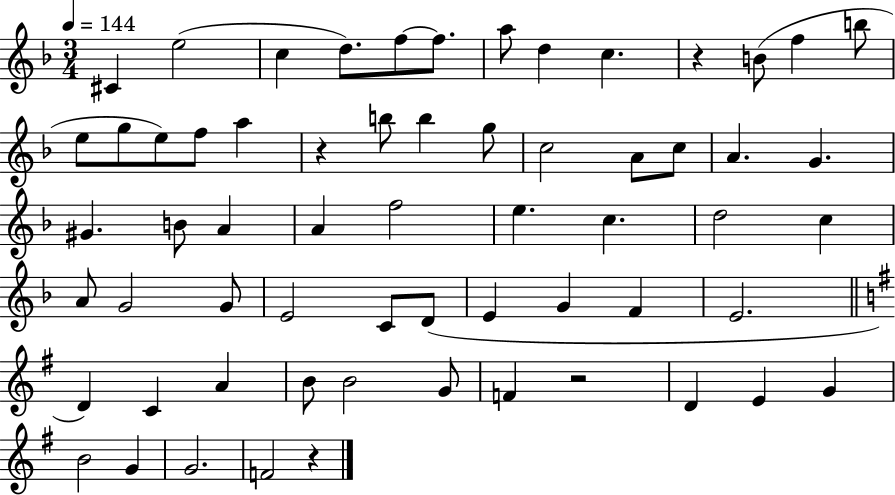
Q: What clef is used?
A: treble